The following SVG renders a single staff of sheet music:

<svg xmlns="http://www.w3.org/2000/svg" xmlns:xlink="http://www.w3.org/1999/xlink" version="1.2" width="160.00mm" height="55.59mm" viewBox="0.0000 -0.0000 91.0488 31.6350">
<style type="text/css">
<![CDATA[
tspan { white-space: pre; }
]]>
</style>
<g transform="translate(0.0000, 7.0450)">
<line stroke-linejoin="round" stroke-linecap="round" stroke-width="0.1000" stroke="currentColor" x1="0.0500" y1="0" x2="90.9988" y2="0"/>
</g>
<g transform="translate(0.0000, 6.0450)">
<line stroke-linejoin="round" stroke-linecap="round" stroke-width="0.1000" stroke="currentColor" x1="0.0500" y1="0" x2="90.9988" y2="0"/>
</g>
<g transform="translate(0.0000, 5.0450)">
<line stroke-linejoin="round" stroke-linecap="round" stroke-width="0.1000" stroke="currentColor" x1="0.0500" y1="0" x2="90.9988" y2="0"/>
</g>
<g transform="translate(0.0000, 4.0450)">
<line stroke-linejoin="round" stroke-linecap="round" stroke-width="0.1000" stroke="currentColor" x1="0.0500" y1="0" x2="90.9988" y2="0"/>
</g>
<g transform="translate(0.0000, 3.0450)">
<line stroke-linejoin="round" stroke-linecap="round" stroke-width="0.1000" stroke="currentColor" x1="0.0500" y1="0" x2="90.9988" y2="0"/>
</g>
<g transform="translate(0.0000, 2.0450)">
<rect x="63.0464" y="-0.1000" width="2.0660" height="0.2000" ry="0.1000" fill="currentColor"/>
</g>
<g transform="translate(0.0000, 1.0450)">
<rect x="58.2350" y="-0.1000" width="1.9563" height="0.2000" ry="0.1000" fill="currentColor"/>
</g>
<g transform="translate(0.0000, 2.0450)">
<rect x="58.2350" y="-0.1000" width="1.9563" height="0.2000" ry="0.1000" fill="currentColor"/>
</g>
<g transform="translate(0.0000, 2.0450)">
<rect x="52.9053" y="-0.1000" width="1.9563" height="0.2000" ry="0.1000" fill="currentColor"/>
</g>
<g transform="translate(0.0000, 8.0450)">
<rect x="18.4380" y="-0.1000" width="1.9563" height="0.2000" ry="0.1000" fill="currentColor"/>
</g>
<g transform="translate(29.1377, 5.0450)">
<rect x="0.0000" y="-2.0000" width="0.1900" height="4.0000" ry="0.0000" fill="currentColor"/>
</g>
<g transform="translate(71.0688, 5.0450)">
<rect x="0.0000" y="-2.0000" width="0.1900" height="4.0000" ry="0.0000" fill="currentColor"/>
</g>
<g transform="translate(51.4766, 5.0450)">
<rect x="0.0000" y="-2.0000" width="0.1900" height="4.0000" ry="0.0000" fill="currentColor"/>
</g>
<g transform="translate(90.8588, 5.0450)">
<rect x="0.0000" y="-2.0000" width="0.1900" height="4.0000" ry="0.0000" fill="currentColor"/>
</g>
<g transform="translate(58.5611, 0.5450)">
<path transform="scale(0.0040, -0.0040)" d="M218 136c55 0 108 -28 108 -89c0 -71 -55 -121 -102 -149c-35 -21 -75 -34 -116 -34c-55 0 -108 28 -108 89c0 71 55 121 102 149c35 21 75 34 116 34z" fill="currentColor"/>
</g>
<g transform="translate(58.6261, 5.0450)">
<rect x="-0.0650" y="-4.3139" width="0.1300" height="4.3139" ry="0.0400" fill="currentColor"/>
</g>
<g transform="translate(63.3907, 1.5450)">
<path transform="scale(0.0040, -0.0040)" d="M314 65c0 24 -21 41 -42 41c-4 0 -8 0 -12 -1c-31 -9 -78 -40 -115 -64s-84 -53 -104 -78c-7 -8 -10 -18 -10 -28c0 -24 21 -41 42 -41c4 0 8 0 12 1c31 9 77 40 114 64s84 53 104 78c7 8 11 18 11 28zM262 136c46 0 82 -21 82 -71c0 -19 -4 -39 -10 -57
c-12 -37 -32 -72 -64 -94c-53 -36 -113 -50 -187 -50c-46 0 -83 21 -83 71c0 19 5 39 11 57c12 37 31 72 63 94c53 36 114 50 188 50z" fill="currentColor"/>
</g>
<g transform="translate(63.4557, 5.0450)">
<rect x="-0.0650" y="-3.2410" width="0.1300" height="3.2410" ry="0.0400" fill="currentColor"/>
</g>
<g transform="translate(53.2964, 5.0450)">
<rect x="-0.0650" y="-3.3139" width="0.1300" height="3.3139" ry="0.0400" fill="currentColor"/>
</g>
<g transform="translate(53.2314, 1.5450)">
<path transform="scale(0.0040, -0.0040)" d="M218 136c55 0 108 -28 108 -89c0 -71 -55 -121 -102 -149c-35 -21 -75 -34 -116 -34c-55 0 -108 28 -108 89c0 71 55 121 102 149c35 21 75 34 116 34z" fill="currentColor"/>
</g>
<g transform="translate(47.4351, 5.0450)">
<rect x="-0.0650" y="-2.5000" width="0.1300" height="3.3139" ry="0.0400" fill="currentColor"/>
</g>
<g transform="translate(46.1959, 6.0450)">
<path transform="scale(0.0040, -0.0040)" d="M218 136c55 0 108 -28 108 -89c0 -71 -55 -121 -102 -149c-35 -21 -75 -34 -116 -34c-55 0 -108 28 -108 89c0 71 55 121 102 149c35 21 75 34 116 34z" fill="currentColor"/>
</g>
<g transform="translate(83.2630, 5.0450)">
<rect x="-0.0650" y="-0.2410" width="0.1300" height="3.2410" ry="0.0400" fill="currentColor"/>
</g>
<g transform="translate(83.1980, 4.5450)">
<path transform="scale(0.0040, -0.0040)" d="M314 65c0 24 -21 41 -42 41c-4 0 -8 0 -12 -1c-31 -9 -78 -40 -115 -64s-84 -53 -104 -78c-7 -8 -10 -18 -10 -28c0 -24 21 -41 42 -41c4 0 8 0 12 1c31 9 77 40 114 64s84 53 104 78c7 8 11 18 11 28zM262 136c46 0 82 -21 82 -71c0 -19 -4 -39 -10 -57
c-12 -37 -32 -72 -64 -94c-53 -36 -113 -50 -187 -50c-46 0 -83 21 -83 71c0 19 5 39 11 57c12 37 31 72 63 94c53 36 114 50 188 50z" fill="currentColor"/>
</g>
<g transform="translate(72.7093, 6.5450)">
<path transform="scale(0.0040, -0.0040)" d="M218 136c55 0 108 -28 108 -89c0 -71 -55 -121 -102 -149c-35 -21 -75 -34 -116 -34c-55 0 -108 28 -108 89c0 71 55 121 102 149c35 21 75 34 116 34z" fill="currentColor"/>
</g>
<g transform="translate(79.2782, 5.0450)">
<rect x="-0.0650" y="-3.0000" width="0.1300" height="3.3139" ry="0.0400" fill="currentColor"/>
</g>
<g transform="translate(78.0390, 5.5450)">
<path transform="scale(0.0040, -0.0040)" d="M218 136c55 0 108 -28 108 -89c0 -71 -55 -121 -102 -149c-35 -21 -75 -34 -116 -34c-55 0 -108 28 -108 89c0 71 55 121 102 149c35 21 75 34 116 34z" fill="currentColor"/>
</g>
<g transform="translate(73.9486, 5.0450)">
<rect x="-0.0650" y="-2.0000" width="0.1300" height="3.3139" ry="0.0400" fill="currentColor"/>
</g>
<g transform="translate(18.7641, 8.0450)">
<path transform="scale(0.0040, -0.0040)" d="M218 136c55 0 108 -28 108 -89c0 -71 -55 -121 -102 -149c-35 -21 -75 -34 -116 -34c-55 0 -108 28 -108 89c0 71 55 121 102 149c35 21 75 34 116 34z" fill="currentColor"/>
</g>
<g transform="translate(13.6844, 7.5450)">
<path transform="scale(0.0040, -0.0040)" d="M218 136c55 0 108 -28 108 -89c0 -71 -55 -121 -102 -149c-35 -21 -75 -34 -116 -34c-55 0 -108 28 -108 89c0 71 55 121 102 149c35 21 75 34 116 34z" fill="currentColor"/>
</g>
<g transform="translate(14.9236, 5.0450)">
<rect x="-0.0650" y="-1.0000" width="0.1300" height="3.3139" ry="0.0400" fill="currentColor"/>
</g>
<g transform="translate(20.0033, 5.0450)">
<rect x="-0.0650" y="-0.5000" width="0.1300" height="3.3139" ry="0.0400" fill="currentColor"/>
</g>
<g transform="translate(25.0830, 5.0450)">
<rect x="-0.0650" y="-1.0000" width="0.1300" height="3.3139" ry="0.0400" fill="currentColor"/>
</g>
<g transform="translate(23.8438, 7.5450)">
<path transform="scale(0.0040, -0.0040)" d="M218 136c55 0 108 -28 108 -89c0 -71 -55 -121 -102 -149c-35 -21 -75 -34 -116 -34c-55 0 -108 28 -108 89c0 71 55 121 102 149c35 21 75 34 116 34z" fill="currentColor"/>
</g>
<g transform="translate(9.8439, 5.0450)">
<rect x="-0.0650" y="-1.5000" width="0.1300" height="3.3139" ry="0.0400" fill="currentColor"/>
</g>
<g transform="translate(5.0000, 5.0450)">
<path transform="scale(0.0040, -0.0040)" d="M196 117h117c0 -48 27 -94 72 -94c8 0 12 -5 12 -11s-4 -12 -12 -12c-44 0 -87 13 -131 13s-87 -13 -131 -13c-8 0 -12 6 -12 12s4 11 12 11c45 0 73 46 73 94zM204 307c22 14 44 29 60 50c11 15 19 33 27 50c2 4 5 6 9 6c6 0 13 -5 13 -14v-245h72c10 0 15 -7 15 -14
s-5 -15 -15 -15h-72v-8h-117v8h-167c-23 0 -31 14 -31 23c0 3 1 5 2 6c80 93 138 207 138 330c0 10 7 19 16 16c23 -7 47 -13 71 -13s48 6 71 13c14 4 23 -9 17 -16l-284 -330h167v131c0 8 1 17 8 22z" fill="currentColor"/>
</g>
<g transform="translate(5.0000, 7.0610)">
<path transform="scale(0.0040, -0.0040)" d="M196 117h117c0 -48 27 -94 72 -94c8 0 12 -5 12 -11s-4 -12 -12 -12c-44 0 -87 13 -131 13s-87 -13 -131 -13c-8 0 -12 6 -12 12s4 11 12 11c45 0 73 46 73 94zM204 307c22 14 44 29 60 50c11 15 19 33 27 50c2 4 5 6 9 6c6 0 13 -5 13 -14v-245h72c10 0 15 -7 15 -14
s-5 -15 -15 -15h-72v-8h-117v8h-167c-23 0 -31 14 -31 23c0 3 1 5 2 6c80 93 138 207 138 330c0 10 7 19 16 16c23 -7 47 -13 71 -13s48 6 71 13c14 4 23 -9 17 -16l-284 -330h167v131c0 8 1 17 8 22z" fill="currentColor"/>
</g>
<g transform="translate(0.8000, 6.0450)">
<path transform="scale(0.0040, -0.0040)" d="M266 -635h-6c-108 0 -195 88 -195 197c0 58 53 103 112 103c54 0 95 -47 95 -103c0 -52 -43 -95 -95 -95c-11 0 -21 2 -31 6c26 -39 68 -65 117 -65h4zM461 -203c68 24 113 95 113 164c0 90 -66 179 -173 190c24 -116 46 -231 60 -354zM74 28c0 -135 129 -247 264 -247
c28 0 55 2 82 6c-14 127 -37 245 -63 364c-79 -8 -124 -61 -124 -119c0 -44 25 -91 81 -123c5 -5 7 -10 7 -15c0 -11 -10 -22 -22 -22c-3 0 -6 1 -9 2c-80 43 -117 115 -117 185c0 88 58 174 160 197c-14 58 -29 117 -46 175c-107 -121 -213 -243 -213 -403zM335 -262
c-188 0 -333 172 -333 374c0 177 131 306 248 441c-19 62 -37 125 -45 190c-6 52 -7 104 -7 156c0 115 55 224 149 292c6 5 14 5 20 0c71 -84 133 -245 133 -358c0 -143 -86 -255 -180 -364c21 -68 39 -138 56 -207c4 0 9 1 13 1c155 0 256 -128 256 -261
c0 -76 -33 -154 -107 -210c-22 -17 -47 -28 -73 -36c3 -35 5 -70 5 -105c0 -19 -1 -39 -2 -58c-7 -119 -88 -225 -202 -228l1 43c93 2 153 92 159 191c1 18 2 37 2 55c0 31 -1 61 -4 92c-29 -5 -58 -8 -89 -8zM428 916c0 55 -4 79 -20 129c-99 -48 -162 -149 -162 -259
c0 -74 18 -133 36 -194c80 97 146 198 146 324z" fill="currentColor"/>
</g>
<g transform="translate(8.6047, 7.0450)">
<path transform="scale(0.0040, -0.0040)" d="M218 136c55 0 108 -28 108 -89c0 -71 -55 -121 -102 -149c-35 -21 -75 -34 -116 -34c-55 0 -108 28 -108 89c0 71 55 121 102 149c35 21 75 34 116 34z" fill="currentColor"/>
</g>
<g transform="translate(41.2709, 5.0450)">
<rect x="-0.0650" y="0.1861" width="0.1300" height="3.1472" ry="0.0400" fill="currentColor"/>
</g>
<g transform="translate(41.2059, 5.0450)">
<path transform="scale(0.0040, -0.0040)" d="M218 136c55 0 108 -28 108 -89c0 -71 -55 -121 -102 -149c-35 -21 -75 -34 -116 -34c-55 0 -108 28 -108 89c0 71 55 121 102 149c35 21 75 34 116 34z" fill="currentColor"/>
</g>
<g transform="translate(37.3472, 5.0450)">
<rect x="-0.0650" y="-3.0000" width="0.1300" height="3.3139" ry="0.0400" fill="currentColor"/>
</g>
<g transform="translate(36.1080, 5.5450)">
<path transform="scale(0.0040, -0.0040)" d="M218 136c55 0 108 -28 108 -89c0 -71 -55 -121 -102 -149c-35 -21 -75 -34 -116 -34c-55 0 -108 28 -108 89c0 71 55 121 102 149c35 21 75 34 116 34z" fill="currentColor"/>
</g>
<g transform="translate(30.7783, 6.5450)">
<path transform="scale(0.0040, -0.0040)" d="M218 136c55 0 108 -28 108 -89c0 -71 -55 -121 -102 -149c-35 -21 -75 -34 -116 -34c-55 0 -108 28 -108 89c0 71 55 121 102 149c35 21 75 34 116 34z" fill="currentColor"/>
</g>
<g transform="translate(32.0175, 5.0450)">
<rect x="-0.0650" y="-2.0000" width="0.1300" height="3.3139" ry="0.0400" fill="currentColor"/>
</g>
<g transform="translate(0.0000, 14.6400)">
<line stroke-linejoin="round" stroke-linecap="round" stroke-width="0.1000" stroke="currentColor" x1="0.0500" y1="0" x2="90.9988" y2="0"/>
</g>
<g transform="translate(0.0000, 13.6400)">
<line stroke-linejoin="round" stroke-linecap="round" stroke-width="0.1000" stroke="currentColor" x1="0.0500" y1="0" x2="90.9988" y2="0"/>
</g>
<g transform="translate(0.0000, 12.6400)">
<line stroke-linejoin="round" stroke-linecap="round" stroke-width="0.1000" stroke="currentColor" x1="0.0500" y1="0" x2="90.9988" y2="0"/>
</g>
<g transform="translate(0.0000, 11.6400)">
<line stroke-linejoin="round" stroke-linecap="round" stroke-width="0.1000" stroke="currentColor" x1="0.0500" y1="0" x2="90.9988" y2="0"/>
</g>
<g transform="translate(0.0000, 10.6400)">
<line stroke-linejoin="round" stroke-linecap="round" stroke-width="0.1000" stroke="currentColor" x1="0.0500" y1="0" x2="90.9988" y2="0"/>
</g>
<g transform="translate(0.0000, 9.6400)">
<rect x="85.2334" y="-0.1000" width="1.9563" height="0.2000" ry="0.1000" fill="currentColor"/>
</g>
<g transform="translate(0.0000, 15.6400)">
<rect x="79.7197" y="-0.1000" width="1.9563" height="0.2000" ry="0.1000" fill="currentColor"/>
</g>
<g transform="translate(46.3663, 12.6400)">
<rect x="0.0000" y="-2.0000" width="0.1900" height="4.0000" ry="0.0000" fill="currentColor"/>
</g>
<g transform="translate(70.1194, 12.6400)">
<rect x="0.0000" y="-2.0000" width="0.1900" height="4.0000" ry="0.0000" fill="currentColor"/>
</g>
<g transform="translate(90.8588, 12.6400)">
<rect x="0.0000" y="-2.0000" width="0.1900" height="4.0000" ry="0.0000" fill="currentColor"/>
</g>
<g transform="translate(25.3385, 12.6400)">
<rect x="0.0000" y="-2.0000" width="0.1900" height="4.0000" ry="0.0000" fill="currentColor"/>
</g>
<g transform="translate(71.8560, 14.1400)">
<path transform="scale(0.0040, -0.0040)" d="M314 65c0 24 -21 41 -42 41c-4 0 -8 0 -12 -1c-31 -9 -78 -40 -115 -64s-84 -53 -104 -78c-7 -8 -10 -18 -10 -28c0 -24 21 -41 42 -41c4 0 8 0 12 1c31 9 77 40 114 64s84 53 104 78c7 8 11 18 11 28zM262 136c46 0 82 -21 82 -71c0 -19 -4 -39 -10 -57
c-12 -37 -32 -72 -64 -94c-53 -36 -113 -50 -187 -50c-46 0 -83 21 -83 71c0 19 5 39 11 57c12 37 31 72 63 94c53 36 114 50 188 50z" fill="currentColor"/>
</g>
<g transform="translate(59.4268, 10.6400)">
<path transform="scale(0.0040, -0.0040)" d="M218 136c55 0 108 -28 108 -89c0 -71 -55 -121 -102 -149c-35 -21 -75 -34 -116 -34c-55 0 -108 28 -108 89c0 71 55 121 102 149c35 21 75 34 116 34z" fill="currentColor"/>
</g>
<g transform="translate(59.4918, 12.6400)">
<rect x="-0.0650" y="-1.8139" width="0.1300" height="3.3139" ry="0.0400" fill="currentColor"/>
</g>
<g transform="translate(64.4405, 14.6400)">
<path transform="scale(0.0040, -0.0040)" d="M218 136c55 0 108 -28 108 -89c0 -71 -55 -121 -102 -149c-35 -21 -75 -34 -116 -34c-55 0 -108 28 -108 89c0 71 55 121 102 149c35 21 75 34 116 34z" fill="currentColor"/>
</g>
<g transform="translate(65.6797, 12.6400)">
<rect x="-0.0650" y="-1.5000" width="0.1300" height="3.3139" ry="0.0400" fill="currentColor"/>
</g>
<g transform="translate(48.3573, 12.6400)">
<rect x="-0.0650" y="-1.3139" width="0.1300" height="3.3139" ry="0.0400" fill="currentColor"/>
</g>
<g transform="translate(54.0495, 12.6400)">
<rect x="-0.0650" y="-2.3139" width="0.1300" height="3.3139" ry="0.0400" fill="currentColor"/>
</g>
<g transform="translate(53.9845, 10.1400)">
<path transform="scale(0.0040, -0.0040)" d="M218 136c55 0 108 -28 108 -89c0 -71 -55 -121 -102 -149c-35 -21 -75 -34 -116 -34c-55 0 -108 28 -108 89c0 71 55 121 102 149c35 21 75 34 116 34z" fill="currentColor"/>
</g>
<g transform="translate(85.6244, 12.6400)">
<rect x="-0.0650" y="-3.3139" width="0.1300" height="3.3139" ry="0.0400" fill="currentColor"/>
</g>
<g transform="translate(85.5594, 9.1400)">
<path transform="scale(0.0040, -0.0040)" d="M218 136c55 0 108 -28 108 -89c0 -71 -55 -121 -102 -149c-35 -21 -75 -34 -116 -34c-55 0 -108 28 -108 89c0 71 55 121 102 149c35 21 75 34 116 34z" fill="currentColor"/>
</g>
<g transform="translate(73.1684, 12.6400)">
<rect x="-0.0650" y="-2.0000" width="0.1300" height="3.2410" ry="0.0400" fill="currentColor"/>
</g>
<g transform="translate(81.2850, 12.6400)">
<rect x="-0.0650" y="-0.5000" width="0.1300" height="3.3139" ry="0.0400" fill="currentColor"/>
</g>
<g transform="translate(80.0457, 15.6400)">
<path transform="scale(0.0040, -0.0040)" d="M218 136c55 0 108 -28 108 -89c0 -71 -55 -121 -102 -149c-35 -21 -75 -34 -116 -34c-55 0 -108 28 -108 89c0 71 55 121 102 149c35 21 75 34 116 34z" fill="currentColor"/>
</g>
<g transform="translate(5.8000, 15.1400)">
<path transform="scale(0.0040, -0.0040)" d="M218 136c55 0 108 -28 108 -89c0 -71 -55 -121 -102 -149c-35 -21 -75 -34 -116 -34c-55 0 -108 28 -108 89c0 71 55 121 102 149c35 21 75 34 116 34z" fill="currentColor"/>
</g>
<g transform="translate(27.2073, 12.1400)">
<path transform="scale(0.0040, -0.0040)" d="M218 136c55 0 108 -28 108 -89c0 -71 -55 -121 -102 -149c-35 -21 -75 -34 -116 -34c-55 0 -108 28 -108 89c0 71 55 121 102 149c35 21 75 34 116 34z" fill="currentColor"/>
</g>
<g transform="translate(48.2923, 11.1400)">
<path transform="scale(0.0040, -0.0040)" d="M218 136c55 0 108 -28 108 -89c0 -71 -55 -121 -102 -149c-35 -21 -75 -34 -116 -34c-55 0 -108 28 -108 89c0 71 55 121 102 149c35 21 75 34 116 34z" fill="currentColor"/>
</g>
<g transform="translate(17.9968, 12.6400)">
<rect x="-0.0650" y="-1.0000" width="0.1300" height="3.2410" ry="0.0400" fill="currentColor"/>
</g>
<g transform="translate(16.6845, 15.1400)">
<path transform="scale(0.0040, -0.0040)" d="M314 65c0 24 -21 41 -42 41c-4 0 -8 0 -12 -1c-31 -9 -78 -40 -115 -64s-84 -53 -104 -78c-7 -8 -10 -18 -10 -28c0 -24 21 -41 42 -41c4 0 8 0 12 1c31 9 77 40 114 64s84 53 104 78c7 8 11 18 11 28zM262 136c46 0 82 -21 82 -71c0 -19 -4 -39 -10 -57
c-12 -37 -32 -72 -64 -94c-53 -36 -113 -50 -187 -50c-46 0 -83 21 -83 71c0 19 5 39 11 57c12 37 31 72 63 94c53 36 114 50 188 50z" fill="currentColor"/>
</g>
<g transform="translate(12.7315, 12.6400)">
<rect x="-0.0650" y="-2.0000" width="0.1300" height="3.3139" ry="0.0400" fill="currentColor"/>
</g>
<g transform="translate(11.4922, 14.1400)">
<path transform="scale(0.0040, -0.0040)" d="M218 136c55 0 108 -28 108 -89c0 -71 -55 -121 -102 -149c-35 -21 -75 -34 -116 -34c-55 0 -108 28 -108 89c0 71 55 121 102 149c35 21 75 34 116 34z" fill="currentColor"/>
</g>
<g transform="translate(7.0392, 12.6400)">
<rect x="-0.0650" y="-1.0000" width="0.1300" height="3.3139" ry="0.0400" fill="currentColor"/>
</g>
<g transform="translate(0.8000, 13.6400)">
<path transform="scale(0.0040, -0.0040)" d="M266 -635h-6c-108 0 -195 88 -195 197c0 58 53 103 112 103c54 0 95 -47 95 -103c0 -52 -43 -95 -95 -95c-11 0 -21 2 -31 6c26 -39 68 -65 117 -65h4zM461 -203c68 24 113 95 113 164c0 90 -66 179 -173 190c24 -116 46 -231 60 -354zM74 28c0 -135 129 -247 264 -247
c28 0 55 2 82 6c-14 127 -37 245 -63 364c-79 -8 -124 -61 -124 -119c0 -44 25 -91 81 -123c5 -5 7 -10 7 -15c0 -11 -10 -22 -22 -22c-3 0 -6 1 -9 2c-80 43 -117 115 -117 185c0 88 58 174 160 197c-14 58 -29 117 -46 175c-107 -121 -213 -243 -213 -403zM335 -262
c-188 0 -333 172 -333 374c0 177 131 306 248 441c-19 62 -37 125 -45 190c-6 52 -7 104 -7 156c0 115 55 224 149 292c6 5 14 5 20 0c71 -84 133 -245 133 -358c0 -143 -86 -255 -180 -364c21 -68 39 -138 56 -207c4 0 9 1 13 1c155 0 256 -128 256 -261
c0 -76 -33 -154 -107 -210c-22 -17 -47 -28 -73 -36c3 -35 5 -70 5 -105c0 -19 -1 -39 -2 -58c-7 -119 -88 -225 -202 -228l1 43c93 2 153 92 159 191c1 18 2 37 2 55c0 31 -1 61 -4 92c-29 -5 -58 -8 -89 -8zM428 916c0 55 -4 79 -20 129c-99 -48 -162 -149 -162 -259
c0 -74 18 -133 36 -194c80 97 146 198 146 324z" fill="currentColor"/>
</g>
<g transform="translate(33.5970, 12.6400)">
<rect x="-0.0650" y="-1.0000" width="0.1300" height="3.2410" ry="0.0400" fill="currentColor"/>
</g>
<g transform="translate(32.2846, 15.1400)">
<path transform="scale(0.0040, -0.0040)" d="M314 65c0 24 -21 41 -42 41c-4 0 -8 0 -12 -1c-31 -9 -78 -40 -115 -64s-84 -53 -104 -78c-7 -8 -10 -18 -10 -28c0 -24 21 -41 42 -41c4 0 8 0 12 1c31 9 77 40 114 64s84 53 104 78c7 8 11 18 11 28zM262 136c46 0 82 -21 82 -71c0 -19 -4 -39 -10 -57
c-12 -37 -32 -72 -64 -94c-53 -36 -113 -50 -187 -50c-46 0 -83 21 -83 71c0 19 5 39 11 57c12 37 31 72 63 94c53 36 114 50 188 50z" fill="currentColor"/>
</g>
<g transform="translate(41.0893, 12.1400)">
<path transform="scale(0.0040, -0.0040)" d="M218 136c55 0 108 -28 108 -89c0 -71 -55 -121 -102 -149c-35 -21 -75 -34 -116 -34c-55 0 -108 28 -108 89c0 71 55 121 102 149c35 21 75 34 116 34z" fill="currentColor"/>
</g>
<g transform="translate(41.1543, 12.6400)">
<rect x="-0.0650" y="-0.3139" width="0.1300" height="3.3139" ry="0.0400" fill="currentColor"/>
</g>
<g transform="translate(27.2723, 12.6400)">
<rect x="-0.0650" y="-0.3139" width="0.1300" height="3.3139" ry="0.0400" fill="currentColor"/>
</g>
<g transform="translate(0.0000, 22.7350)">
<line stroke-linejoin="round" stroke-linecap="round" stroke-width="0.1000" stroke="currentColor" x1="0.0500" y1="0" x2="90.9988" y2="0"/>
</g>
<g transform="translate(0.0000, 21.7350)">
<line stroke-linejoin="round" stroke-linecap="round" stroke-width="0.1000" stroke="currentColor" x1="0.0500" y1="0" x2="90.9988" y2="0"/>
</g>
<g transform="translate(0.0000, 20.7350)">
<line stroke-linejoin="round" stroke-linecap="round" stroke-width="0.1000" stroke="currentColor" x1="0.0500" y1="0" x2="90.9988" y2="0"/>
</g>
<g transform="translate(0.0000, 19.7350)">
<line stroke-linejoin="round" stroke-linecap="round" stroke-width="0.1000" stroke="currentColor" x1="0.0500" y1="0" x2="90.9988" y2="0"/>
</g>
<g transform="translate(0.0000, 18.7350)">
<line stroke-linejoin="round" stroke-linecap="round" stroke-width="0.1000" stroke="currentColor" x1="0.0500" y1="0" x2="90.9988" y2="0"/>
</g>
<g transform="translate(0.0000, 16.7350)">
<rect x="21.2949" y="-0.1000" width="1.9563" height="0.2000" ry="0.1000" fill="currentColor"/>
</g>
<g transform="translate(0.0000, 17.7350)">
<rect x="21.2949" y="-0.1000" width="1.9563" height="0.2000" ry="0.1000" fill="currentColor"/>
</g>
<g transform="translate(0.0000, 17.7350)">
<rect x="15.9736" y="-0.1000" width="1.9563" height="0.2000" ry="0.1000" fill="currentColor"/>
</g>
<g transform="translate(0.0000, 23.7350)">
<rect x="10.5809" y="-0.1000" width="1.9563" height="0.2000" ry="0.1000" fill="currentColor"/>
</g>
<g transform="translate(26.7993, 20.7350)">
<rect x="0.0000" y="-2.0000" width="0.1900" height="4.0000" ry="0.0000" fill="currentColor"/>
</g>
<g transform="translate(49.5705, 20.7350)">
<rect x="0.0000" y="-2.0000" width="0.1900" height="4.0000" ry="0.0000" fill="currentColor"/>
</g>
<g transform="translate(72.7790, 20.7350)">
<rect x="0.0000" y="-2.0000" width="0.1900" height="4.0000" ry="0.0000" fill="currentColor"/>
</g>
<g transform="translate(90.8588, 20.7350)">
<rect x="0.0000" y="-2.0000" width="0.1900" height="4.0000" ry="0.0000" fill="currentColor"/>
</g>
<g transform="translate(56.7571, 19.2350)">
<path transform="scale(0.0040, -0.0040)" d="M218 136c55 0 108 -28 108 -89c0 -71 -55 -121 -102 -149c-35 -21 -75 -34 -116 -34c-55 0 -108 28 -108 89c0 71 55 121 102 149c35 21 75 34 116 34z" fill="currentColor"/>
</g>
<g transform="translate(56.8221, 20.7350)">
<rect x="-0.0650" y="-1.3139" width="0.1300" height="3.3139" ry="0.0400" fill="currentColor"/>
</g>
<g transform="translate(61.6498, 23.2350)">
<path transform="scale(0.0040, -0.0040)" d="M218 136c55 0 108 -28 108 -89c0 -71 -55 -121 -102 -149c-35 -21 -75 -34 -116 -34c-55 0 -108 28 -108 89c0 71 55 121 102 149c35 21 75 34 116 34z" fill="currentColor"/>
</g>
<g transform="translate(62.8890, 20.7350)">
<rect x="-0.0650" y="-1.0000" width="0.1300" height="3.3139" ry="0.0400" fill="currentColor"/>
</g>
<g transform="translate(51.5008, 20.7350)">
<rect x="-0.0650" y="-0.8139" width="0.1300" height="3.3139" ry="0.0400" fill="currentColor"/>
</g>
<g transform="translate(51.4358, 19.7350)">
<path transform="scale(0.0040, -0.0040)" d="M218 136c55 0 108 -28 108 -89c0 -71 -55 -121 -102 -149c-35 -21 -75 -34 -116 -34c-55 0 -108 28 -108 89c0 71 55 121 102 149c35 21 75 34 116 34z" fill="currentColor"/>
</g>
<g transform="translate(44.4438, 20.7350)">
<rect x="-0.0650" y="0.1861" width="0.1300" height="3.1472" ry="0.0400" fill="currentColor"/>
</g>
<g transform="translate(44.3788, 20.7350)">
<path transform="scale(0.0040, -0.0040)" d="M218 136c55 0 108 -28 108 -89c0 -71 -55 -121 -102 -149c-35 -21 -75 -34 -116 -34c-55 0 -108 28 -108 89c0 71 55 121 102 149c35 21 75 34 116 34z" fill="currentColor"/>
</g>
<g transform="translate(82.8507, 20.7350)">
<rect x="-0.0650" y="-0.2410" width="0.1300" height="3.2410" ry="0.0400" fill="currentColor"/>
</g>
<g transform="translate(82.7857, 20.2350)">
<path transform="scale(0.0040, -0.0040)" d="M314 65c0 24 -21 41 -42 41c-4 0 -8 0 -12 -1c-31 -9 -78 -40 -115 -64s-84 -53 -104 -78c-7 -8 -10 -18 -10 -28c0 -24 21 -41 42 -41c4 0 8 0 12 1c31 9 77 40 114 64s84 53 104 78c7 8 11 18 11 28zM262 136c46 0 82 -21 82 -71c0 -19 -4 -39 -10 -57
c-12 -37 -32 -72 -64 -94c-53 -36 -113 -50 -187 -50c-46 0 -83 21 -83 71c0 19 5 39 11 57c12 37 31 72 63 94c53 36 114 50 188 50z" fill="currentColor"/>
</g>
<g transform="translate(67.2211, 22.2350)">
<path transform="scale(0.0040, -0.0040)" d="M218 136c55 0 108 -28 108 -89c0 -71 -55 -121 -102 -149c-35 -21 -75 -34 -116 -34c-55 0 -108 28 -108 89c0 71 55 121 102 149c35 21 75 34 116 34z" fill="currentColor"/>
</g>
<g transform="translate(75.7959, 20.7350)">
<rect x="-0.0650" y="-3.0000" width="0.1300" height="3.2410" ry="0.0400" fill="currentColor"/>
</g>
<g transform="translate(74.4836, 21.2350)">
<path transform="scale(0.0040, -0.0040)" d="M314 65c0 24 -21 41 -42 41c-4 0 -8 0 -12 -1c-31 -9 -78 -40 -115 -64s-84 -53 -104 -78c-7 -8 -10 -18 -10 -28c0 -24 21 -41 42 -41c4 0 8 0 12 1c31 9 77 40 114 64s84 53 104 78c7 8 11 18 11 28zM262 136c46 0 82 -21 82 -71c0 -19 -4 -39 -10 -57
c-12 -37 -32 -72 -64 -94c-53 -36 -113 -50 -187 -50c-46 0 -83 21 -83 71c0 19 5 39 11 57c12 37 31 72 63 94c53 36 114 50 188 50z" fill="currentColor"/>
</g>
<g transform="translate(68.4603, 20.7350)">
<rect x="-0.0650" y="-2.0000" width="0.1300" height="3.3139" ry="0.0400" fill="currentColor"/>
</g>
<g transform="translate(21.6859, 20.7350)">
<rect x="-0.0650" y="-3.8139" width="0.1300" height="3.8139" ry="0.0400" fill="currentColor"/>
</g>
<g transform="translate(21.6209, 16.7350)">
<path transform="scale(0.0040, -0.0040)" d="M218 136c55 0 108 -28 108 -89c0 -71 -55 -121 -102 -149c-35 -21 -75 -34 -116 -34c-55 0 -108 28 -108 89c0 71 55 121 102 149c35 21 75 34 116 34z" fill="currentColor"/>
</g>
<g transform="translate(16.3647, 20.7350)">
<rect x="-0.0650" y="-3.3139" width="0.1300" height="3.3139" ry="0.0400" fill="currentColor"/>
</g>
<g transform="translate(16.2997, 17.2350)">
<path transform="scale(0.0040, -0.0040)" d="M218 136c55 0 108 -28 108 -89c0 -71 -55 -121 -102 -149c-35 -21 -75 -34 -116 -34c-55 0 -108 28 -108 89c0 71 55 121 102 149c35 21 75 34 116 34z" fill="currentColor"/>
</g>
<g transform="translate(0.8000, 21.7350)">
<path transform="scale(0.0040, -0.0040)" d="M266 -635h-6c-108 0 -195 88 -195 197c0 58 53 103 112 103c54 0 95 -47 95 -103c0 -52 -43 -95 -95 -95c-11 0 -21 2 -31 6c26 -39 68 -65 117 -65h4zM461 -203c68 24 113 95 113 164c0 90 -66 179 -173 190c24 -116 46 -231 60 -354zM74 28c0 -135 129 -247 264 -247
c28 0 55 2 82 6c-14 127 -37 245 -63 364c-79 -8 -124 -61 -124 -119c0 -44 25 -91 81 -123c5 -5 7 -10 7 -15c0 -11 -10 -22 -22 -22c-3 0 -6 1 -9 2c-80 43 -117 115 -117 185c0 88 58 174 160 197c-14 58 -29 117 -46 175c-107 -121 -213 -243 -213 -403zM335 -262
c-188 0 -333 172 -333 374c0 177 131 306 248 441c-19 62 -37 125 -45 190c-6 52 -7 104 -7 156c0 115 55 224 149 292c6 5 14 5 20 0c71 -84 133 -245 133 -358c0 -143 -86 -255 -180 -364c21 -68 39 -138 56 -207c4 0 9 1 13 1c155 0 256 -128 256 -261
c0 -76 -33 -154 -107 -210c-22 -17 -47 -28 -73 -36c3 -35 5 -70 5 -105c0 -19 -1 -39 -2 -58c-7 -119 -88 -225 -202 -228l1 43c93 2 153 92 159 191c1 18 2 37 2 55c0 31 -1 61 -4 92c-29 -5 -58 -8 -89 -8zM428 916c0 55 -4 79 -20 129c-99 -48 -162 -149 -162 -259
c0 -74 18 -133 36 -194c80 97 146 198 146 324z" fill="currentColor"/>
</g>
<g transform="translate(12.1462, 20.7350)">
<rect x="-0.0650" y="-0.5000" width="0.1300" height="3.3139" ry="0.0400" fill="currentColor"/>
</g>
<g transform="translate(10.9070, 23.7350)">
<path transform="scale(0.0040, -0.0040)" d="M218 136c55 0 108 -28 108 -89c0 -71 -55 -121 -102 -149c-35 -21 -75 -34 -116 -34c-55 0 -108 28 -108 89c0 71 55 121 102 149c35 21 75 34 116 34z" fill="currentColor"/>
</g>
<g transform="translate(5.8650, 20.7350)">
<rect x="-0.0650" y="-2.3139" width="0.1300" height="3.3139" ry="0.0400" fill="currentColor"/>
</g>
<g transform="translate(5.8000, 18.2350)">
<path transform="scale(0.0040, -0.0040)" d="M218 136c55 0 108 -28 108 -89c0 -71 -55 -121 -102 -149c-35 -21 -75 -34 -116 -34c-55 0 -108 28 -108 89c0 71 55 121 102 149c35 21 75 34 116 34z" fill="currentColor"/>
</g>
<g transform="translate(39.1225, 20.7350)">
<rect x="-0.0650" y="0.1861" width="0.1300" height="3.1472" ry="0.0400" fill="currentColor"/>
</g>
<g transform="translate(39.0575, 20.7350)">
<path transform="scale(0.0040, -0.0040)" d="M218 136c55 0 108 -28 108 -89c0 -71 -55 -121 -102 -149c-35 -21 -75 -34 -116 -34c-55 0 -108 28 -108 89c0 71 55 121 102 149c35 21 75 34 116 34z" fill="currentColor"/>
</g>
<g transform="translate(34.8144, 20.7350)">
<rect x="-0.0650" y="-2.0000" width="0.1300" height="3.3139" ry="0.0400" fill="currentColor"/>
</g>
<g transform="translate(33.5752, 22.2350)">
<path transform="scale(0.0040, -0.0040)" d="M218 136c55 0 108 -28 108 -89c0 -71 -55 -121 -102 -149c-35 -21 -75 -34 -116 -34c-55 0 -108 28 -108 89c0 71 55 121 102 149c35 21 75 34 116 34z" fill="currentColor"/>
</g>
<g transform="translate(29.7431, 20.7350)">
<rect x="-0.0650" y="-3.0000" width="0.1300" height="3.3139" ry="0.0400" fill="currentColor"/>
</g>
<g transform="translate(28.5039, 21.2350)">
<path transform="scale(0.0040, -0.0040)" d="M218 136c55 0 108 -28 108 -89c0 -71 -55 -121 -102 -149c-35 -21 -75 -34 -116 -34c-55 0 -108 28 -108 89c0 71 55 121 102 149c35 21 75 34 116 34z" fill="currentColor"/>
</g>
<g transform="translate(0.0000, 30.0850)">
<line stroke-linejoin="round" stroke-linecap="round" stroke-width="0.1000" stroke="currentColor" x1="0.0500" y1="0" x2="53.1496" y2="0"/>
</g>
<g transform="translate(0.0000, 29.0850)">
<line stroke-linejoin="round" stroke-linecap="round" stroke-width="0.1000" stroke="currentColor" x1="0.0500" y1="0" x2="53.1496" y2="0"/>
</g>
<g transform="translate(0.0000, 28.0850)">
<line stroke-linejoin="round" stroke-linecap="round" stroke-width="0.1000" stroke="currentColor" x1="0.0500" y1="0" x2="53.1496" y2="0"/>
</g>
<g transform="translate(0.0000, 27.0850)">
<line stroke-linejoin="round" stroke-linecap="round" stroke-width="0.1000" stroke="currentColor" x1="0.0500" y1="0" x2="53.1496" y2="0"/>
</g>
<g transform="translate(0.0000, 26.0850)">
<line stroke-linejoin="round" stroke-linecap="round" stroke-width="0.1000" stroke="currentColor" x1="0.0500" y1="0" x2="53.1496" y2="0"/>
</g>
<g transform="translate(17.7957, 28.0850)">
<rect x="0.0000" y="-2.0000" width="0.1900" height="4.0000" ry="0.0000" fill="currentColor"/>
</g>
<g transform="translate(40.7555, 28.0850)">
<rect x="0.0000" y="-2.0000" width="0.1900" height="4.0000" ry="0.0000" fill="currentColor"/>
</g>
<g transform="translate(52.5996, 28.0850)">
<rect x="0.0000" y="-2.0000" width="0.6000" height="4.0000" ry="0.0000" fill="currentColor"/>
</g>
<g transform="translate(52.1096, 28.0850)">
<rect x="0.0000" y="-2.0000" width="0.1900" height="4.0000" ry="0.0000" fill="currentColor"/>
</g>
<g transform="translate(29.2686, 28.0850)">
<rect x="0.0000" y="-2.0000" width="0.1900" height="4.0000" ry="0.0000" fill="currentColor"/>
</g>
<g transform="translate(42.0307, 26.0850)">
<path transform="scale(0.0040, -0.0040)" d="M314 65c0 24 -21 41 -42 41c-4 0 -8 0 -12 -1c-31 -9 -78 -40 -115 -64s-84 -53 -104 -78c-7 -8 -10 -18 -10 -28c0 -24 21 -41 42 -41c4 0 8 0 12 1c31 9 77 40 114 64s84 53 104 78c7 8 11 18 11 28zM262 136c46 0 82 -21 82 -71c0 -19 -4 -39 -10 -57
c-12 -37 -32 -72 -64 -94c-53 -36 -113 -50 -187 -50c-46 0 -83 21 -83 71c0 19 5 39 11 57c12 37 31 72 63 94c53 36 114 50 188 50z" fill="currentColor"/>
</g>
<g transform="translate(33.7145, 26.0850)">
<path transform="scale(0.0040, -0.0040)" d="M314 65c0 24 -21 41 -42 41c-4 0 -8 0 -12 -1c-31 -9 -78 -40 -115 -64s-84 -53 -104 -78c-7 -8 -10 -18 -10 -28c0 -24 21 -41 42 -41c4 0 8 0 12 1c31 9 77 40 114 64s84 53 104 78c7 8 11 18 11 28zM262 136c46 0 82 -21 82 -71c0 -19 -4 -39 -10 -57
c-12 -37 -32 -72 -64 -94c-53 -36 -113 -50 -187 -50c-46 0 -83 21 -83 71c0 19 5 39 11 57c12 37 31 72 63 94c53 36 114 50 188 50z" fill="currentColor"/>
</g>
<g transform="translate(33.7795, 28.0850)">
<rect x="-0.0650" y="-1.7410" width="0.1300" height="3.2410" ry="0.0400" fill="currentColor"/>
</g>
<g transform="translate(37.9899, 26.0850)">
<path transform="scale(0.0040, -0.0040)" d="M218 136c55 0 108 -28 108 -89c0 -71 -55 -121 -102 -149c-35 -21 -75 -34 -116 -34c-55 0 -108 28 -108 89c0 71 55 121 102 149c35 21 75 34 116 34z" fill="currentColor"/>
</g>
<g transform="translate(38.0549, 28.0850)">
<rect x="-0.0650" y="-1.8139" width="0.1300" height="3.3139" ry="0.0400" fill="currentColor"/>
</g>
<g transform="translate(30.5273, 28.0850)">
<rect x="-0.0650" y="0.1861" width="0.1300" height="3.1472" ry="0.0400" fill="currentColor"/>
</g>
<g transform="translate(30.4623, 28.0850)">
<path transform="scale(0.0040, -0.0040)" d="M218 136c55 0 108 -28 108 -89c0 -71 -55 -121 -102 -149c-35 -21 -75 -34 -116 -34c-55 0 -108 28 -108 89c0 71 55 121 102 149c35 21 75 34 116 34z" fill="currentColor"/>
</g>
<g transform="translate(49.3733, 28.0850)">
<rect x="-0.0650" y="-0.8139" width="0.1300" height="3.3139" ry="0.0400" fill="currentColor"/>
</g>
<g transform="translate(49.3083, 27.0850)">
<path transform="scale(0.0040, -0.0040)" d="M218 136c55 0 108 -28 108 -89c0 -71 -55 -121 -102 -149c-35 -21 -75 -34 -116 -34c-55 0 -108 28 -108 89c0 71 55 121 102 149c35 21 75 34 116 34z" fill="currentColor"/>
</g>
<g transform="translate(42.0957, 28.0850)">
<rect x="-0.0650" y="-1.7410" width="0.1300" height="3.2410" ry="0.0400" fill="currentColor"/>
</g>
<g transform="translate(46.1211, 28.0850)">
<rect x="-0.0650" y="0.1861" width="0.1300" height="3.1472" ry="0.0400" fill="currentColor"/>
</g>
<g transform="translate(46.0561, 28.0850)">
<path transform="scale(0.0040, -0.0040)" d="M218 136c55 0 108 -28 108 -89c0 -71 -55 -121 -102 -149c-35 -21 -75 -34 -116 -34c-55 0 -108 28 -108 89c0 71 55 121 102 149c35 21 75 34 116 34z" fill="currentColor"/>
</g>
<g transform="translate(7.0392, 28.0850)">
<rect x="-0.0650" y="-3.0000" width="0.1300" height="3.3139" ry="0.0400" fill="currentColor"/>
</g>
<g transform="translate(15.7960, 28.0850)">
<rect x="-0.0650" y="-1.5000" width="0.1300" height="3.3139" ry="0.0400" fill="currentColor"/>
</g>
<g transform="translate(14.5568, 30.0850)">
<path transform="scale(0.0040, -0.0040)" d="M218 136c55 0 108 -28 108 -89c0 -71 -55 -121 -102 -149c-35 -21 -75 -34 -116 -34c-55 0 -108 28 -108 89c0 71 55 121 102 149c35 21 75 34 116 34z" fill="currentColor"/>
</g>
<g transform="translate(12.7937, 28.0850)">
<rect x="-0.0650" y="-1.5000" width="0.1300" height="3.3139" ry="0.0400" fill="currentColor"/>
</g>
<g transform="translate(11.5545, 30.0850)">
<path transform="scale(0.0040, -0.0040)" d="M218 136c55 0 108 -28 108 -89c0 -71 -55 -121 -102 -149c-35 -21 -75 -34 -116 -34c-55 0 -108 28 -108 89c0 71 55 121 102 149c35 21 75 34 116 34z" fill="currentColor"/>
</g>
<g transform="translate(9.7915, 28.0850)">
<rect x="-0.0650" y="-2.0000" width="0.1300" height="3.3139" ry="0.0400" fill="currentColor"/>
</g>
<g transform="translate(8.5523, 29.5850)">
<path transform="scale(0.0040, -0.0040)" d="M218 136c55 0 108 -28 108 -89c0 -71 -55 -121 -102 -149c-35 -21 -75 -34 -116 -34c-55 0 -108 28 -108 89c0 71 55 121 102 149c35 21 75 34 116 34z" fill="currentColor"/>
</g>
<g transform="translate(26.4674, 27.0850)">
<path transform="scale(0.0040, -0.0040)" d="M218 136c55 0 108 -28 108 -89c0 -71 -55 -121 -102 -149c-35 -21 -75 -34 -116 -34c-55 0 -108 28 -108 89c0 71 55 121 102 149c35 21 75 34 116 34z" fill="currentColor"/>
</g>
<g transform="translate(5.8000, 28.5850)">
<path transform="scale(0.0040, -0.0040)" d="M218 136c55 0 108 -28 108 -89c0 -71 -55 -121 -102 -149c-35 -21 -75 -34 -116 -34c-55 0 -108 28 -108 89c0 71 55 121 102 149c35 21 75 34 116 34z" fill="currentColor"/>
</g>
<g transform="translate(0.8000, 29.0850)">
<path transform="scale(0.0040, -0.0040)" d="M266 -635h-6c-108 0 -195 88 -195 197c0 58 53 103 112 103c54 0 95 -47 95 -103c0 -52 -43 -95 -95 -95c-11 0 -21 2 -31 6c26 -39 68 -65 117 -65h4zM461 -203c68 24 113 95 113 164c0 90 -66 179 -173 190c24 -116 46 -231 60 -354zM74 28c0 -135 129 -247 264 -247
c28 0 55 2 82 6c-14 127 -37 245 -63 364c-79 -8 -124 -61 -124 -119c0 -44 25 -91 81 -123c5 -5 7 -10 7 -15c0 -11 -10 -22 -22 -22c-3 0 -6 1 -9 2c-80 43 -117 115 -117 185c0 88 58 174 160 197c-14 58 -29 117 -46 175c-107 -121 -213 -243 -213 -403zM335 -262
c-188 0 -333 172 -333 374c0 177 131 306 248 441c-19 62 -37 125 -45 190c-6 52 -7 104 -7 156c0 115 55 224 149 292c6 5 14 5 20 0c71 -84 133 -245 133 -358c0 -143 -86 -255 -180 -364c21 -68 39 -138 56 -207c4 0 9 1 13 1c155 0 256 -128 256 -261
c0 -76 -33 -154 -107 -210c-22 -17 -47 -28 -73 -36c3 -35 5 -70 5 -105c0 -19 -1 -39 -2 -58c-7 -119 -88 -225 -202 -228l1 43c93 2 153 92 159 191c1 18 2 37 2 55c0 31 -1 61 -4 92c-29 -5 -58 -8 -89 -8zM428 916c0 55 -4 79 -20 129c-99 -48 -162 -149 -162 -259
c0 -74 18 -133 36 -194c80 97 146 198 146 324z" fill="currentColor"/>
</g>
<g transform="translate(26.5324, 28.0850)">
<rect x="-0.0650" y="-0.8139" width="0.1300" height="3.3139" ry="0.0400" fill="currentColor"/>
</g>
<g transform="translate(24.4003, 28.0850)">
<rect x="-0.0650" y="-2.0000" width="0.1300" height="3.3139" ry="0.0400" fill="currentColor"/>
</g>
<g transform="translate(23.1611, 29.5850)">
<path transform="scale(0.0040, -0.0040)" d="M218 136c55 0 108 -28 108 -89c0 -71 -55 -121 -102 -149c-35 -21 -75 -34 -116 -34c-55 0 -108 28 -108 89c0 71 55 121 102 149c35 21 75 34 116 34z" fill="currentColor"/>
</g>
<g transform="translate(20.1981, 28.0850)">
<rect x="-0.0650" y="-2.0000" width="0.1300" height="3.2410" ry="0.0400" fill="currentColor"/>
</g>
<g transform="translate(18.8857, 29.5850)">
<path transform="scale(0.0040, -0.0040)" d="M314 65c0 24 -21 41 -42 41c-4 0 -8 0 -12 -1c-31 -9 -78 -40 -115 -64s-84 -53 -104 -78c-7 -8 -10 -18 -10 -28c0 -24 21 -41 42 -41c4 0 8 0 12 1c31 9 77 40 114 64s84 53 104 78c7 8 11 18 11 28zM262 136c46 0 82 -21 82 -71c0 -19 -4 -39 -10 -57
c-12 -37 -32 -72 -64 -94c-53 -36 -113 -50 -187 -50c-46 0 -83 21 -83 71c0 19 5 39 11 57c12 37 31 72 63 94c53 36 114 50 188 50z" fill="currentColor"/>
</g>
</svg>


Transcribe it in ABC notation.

X:1
T:
M:4/4
L:1/8
K:C
E2 D2 C2 D2 | F2 A2 B2 G2 | b2 d'2 b4 | F2 A2 c4 |
D2 F2 D4 | c2 D4 c2 | e2 g2 f2 E2 | F4 C2 b2 |
g2 C2 b2 c'2 | A2 F2 B2 B2 | d2 e2 D2 F2 | A4 c4 |
A2 F2 E2 E2 | F4 F2 d2 | B2 f4 f2 | f4 B2 d2 |]